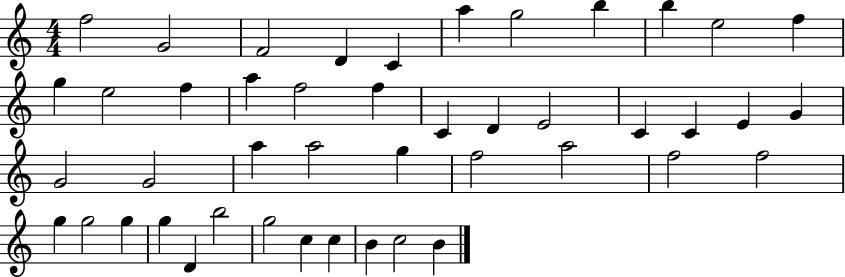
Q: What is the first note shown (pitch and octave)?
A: F5